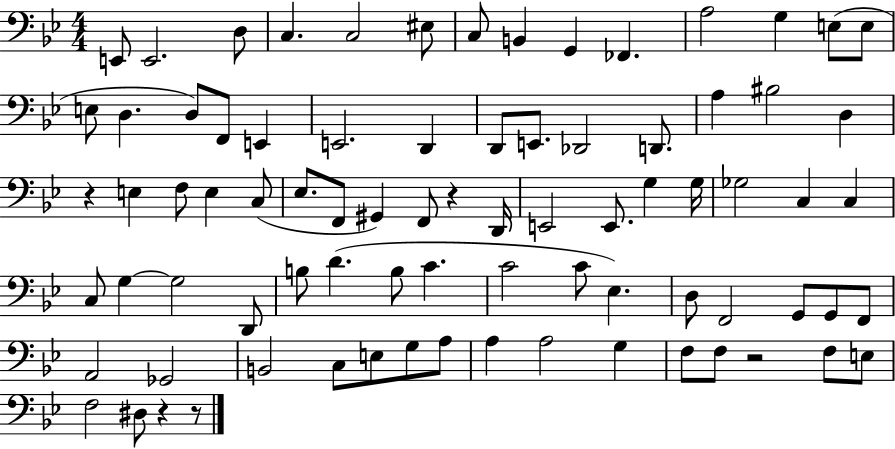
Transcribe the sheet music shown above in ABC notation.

X:1
T:
M:4/4
L:1/8
K:Bb clef=bass
=E,, =E,,6 D, | C,3 C,4 ^E, | C, =B,,2 G,,2 _F,,3 | A,4 G,2 (=E, =E, |
=E, D,3 D,) F,, =E,,2 | =E,,6 D,,2 | D,, =E,,3/2 _D,,4 =D,,3/2 | A,2 ^B,4 D,2 |
z2 =E,2 F, =E,2 (C, | E,3/2 F,, ^G,,2) F,, z2 D,,/2 | =E,,4 =E,,3/2 G,2 G,/2 | _G,4 C,2 C,2 |
C, G,2- G,4 D,, | =B, (D3 =B, C3 | C4 C E,3) | D, F,,4 G,, G,, F,, |
A,,4 _G,,4 | =B,,4 C, =E, G, A, | A,2 A,4 G,2 | F, F, z4 F, =E, |
F,4 ^D, z2 z |]